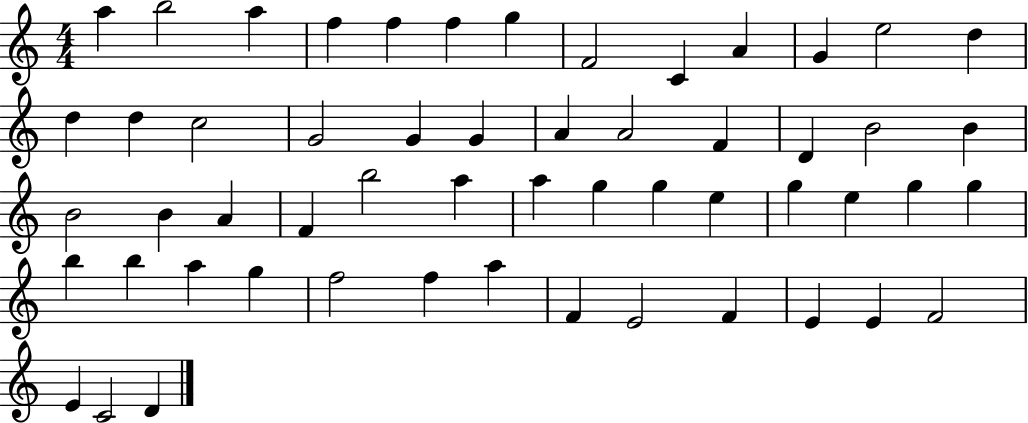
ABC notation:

X:1
T:
M:4/4
L:1/8
K:C
a2 b4 a2 | f2 f2 f2 g2 | F4 C2 A2 | G2 e4 d2 |
d2 d2 c4 | G4 G2 G2 | A2 A4 F2 | D2 B4 B2 |
B4 B2 A2 | F2 b4 a2 | a2 g2 g2 e2 | g2 e2 g2 g2 |
b2 b2 a2 g2 | f4 f2 a2 | F2 E4 F2 | E2 E2 F4 |
E2 C4 D2 |]